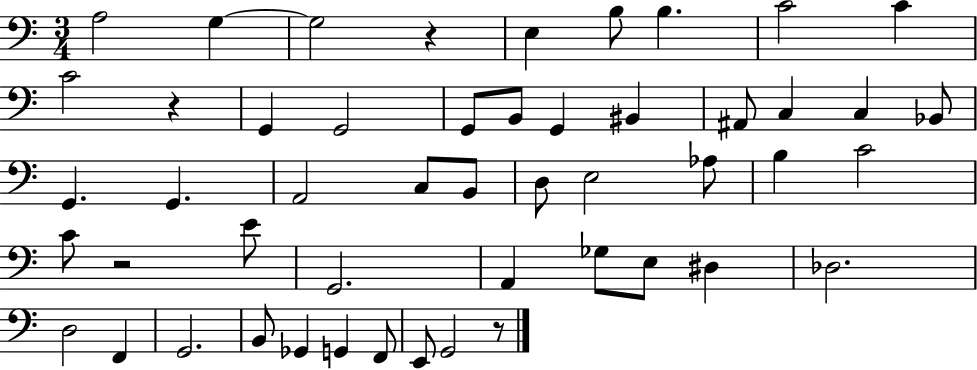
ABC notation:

X:1
T:
M:3/4
L:1/8
K:C clef=bass
A,4 G,2- | G,4 z2 | E,2 B, B,3 | C4 C2 |
C4 z2 | G,,2 G,,4 | G,, B,, G,,2 ^B,,2 | ^A,, C,2 C,2 _B,, |
G,,3 G,,3 | A,,4 C, B,, | D, E,4 _A, | B,2 C4 |
C z4 E | G,,6 | A,,2 _G, E, ^D,2 | _D,6 |
D,4 F,,2 | G,,6 | B,, _G,,2 =G,,2 F,, | E,, G,,4 z |]